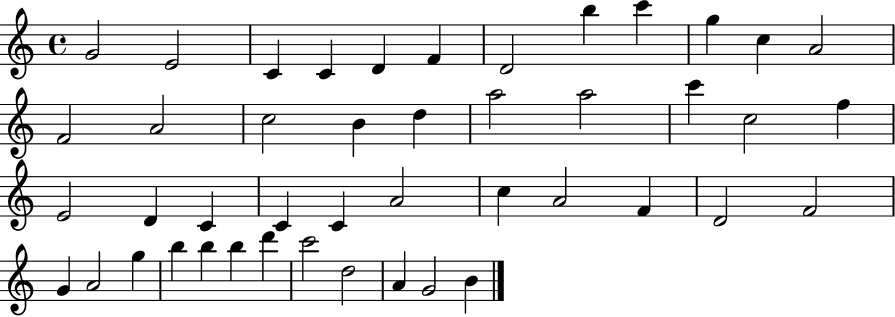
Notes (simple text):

G4/h E4/h C4/q C4/q D4/q F4/q D4/h B5/q C6/q G5/q C5/q A4/h F4/h A4/h C5/h B4/q D5/q A5/h A5/h C6/q C5/h F5/q E4/h D4/q C4/q C4/q C4/q A4/h C5/q A4/h F4/q D4/h F4/h G4/q A4/h G5/q B5/q B5/q B5/q D6/q C6/h D5/h A4/q G4/h B4/q